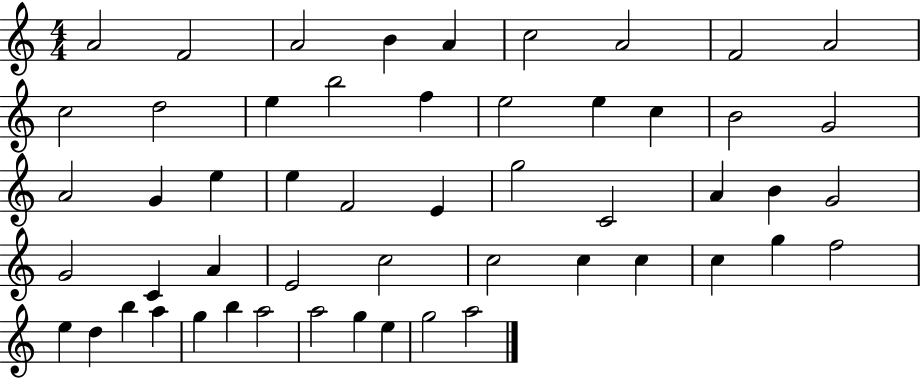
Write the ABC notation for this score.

X:1
T:
M:4/4
L:1/8
K:C
A4 F4 | A4 B2 A2 | c4 A4 | F4 A4 |
c4 d4 | e2 b4 f2 | e4 e2 c2 | B4 G4 |
A4 G2 e2 | e2 F4 E2 | g4 C4 | A2 B2 G4 |
G4 C2 A2 | E4 c4 | c4 c2 c2 | c2 g2 f4 |
e2 d2 b2 a2 | g2 b2 a4 | a4 g2 e2 | g4 a4 |]